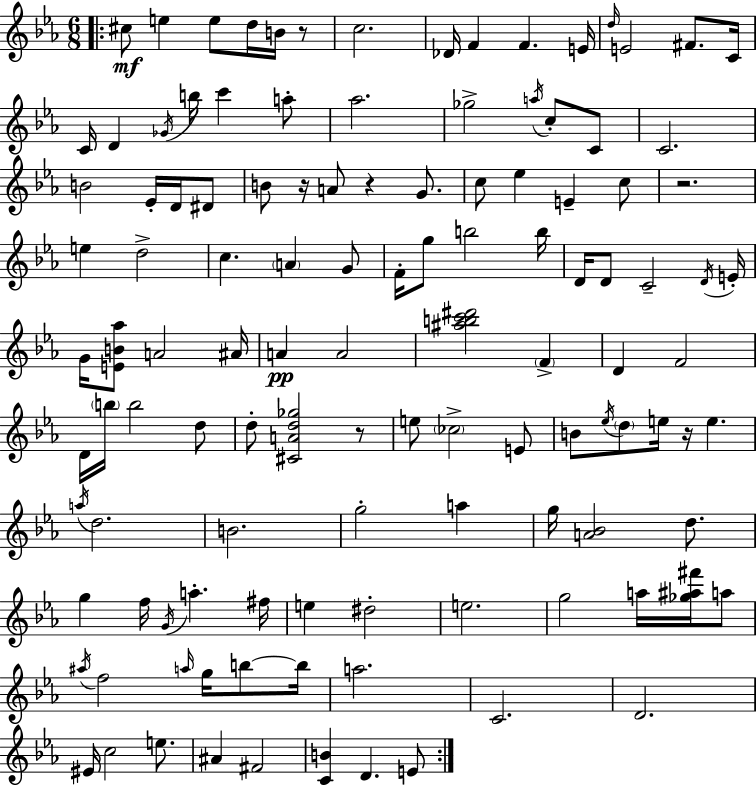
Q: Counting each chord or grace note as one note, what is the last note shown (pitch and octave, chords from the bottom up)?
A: E4